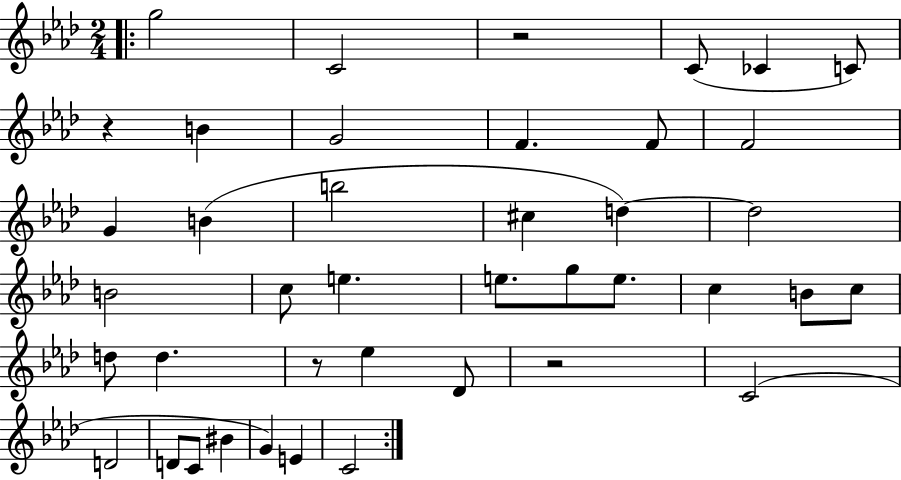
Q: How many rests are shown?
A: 4